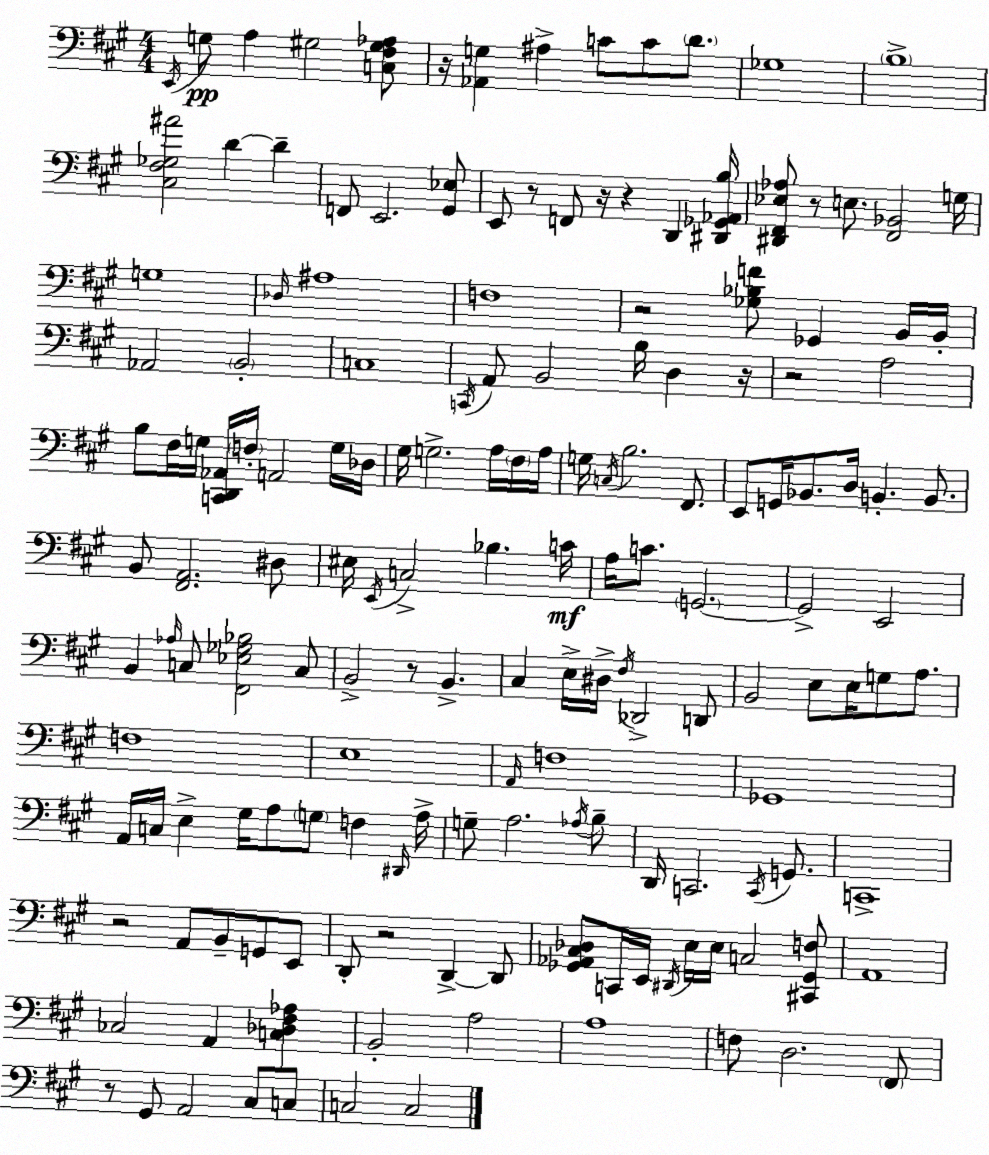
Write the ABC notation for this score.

X:1
T:
M:4/4
L:1/8
K:A clef=bass
{/E,,/2} !pp!=G, A,2 ^G,4 [=C,F,^G,_A,] | z/2 [_A,,=G,]2 !accent!^A,2 =C =C D3/2 | _G,8 | !accent!B,8 |
[C,F,_G,^A]4 D2- !tenuto!D2 | =F,, E,,6 [G,,_E,] | E,, z =F,, z/2 z2 D,,2 [^D,,_G,,_A,,B,]/2 | [^D,,F,,_E,_A,] z =E,3/2 [F,,_B,,]4 =G,/2 |
=G,8 | {_D,/2} ^A,8 | =F,8 | z4 [_G,_B,=F] _G,,2 =B,,/2 .=B,,/2 |
_A,,4 .B,,4 | =C,8 | {/=C,,/2} A,, B,,4 B,/2 D,2 z/2 | z4 A,4 |
B, F,/2 =G,/2 [=C,,D,,_A,,]/2 .=F,/2 =A,,4 =G,/2 _D,/2 | G,/2 !accent!=G,6 A,/2 F,/2 A,/2 | =G,/2 {/=C,/2} B,6 F,,3/2 | E,, =G,,/2 _B,,3/2 D,/2 .=B,,3 =B,,3/2 |
B,, [F,,A,,]6 ^D, | ^E,/2 {/=E,,/2} !accent!=C,4 _B,3 !mf!=C/2 | A,/2 =C3/2 =G,,6- | !accent!=G,,4 E,,4 |
B,,2 {_A,/2} =C, [F,,_E,_G,_B,]4 =C, | !accent!B,,4 z !accent!B,,3 | C,2 !accent!E,/2 !accent!^D,/2 {/F,/2} !accent!_D,,4 =D,, | B,,4 E, E,/2 =G, A,3/2 |
=F,8 | E,8 | {A,,/2} =F,8 | _G,,8 |
A,,/2 =C,/2 !accent!E,2 G,/2 A, =G, =F,2 {^D,,/2} !accent!A,/2 | !tenuto!=G, A,6 {/_A,/2} !tenuto!B, | D,,/2 =C,,6 {/=C,,/2} =G,,3/2 | !accent!=C,,8 |
z4 A,, !tenuto!B,, =G,, E,, | .D,, z4 !accent!D,,2- D,, | [_G,,_A,,C,_D,] =C,,/2 E,,/2 {/^D,,/2} E,/2 E,/2 =C,4 [^C,,_G,,=F,] | A,,8 |
_C,4 A,,2 [=C,_D,F,_A,]2 | .B,,4 A,4 | A,8 | =F, D,6 ^F,, |
z G,, A,,4 C, =C, | =C,4 =C,4 |]